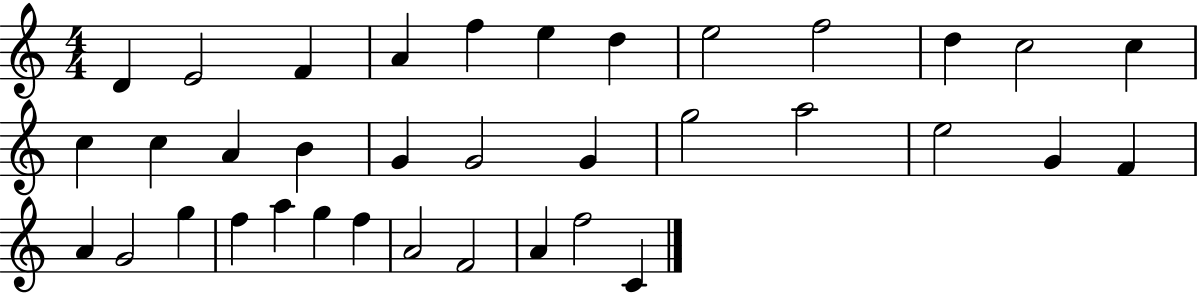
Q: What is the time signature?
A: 4/4